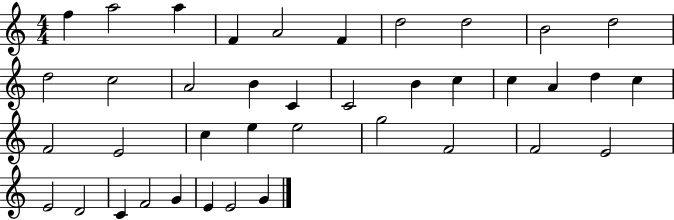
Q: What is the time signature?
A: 4/4